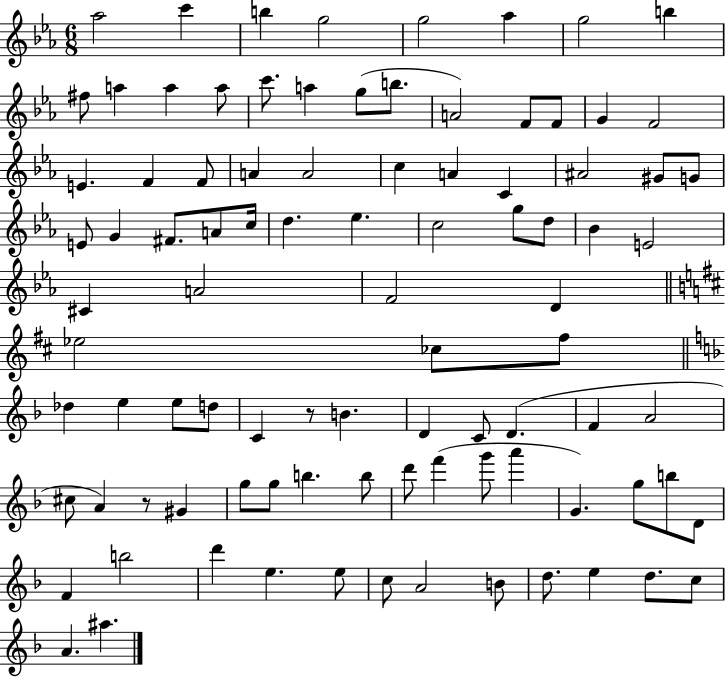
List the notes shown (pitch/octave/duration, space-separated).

Ab5/h C6/q B5/q G5/h G5/h Ab5/q G5/h B5/q F#5/e A5/q A5/q A5/e C6/e. A5/q G5/e B5/e. A4/h F4/e F4/e G4/q F4/h E4/q. F4/q F4/e A4/q A4/h C5/q A4/q C4/q A#4/h G#4/e G4/e E4/e G4/q F#4/e. A4/e C5/s D5/q. Eb5/q. C5/h G5/e D5/e Bb4/q E4/h C#4/q A4/h F4/h D4/q Eb5/h Cb5/e F#5/e Db5/q E5/q E5/e D5/e C4/q R/e B4/q. D4/q C4/e D4/q. F4/q A4/h C#5/e A4/q R/e G#4/q G5/e G5/e B5/q. B5/e D6/e F6/q G6/e A6/q G4/q. G5/e B5/e D4/e F4/q B5/h D6/q E5/q. E5/e C5/e A4/h B4/e D5/e. E5/q D5/e. C5/e A4/q. A#5/q.